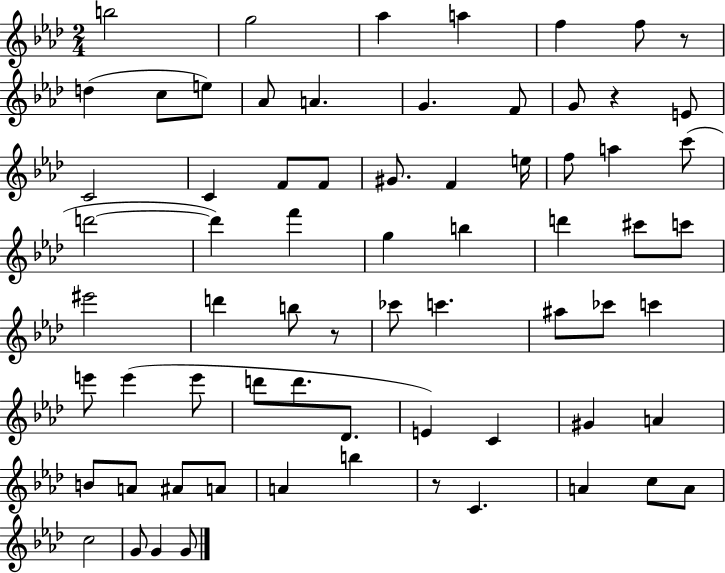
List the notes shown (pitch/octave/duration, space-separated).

B5/h G5/h Ab5/q A5/q F5/q F5/e R/e D5/q C5/e E5/e Ab4/e A4/q. G4/q. F4/e G4/e R/q E4/e C4/h C4/q F4/e F4/e G#4/e. F4/q E5/s F5/e A5/q C6/e D6/h D6/q F6/q G5/q B5/q D6/q C#6/e C6/e E#6/h D6/q B5/e R/e Cb6/e C6/q. A#5/e Cb6/e C6/q E6/e E6/q E6/e D6/e D6/e. Db4/e. E4/q C4/q G#4/q A4/q B4/e A4/e A#4/e A4/e A4/q B5/q R/e C4/q. A4/q C5/e A4/e C5/h G4/e G4/q G4/e